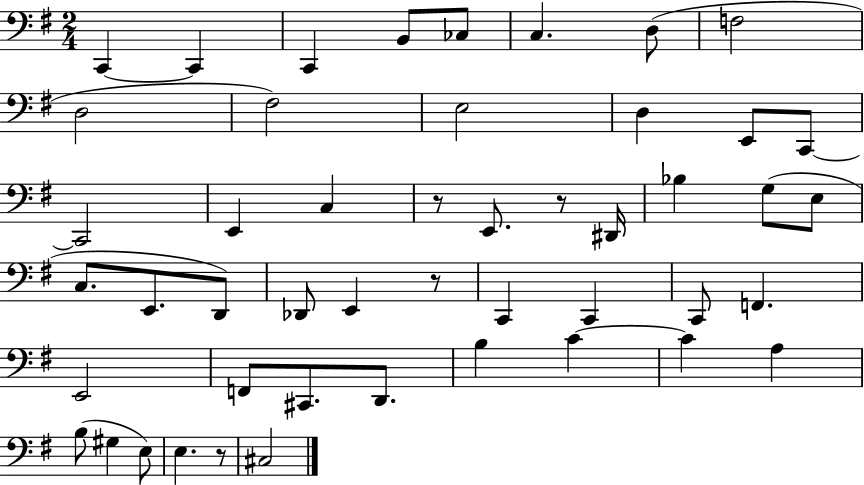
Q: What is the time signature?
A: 2/4